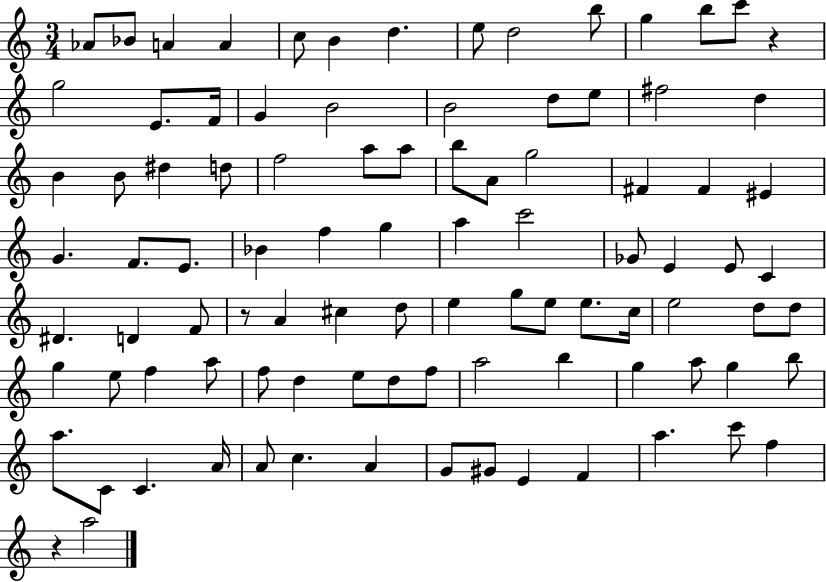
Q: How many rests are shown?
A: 3